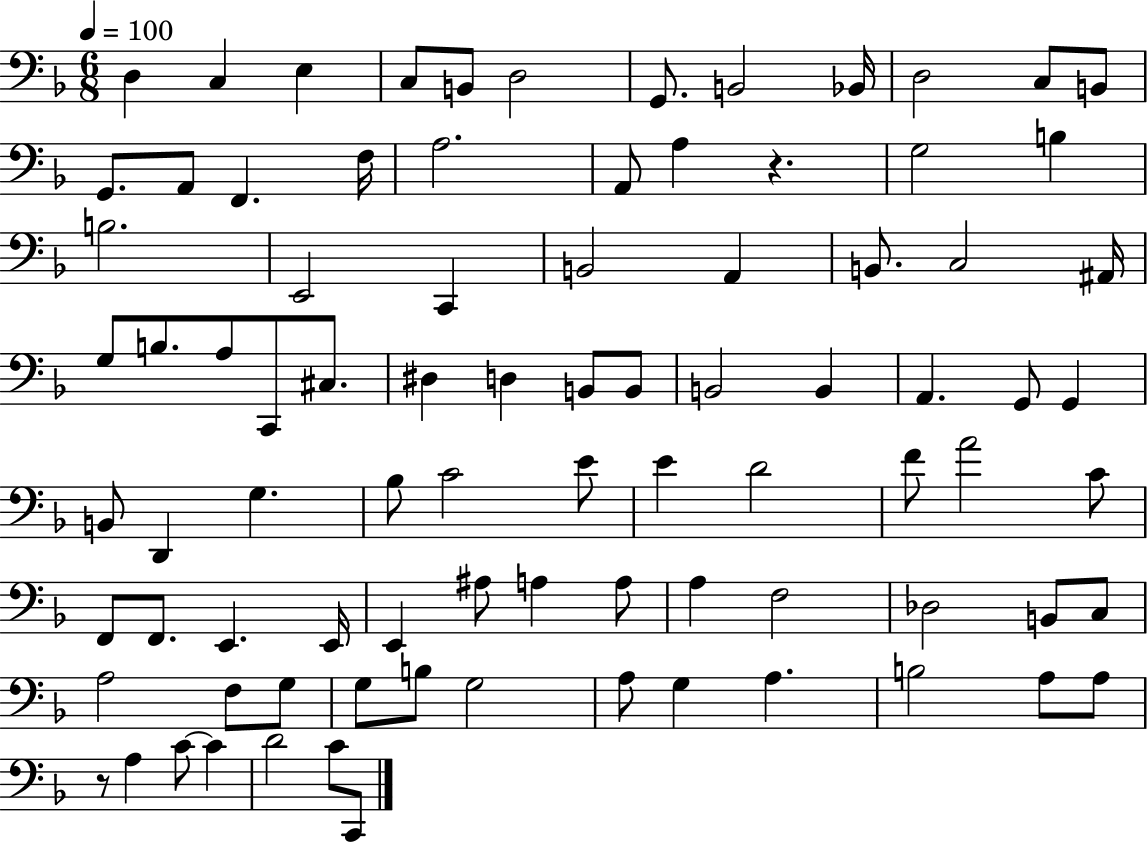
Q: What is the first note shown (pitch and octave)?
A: D3